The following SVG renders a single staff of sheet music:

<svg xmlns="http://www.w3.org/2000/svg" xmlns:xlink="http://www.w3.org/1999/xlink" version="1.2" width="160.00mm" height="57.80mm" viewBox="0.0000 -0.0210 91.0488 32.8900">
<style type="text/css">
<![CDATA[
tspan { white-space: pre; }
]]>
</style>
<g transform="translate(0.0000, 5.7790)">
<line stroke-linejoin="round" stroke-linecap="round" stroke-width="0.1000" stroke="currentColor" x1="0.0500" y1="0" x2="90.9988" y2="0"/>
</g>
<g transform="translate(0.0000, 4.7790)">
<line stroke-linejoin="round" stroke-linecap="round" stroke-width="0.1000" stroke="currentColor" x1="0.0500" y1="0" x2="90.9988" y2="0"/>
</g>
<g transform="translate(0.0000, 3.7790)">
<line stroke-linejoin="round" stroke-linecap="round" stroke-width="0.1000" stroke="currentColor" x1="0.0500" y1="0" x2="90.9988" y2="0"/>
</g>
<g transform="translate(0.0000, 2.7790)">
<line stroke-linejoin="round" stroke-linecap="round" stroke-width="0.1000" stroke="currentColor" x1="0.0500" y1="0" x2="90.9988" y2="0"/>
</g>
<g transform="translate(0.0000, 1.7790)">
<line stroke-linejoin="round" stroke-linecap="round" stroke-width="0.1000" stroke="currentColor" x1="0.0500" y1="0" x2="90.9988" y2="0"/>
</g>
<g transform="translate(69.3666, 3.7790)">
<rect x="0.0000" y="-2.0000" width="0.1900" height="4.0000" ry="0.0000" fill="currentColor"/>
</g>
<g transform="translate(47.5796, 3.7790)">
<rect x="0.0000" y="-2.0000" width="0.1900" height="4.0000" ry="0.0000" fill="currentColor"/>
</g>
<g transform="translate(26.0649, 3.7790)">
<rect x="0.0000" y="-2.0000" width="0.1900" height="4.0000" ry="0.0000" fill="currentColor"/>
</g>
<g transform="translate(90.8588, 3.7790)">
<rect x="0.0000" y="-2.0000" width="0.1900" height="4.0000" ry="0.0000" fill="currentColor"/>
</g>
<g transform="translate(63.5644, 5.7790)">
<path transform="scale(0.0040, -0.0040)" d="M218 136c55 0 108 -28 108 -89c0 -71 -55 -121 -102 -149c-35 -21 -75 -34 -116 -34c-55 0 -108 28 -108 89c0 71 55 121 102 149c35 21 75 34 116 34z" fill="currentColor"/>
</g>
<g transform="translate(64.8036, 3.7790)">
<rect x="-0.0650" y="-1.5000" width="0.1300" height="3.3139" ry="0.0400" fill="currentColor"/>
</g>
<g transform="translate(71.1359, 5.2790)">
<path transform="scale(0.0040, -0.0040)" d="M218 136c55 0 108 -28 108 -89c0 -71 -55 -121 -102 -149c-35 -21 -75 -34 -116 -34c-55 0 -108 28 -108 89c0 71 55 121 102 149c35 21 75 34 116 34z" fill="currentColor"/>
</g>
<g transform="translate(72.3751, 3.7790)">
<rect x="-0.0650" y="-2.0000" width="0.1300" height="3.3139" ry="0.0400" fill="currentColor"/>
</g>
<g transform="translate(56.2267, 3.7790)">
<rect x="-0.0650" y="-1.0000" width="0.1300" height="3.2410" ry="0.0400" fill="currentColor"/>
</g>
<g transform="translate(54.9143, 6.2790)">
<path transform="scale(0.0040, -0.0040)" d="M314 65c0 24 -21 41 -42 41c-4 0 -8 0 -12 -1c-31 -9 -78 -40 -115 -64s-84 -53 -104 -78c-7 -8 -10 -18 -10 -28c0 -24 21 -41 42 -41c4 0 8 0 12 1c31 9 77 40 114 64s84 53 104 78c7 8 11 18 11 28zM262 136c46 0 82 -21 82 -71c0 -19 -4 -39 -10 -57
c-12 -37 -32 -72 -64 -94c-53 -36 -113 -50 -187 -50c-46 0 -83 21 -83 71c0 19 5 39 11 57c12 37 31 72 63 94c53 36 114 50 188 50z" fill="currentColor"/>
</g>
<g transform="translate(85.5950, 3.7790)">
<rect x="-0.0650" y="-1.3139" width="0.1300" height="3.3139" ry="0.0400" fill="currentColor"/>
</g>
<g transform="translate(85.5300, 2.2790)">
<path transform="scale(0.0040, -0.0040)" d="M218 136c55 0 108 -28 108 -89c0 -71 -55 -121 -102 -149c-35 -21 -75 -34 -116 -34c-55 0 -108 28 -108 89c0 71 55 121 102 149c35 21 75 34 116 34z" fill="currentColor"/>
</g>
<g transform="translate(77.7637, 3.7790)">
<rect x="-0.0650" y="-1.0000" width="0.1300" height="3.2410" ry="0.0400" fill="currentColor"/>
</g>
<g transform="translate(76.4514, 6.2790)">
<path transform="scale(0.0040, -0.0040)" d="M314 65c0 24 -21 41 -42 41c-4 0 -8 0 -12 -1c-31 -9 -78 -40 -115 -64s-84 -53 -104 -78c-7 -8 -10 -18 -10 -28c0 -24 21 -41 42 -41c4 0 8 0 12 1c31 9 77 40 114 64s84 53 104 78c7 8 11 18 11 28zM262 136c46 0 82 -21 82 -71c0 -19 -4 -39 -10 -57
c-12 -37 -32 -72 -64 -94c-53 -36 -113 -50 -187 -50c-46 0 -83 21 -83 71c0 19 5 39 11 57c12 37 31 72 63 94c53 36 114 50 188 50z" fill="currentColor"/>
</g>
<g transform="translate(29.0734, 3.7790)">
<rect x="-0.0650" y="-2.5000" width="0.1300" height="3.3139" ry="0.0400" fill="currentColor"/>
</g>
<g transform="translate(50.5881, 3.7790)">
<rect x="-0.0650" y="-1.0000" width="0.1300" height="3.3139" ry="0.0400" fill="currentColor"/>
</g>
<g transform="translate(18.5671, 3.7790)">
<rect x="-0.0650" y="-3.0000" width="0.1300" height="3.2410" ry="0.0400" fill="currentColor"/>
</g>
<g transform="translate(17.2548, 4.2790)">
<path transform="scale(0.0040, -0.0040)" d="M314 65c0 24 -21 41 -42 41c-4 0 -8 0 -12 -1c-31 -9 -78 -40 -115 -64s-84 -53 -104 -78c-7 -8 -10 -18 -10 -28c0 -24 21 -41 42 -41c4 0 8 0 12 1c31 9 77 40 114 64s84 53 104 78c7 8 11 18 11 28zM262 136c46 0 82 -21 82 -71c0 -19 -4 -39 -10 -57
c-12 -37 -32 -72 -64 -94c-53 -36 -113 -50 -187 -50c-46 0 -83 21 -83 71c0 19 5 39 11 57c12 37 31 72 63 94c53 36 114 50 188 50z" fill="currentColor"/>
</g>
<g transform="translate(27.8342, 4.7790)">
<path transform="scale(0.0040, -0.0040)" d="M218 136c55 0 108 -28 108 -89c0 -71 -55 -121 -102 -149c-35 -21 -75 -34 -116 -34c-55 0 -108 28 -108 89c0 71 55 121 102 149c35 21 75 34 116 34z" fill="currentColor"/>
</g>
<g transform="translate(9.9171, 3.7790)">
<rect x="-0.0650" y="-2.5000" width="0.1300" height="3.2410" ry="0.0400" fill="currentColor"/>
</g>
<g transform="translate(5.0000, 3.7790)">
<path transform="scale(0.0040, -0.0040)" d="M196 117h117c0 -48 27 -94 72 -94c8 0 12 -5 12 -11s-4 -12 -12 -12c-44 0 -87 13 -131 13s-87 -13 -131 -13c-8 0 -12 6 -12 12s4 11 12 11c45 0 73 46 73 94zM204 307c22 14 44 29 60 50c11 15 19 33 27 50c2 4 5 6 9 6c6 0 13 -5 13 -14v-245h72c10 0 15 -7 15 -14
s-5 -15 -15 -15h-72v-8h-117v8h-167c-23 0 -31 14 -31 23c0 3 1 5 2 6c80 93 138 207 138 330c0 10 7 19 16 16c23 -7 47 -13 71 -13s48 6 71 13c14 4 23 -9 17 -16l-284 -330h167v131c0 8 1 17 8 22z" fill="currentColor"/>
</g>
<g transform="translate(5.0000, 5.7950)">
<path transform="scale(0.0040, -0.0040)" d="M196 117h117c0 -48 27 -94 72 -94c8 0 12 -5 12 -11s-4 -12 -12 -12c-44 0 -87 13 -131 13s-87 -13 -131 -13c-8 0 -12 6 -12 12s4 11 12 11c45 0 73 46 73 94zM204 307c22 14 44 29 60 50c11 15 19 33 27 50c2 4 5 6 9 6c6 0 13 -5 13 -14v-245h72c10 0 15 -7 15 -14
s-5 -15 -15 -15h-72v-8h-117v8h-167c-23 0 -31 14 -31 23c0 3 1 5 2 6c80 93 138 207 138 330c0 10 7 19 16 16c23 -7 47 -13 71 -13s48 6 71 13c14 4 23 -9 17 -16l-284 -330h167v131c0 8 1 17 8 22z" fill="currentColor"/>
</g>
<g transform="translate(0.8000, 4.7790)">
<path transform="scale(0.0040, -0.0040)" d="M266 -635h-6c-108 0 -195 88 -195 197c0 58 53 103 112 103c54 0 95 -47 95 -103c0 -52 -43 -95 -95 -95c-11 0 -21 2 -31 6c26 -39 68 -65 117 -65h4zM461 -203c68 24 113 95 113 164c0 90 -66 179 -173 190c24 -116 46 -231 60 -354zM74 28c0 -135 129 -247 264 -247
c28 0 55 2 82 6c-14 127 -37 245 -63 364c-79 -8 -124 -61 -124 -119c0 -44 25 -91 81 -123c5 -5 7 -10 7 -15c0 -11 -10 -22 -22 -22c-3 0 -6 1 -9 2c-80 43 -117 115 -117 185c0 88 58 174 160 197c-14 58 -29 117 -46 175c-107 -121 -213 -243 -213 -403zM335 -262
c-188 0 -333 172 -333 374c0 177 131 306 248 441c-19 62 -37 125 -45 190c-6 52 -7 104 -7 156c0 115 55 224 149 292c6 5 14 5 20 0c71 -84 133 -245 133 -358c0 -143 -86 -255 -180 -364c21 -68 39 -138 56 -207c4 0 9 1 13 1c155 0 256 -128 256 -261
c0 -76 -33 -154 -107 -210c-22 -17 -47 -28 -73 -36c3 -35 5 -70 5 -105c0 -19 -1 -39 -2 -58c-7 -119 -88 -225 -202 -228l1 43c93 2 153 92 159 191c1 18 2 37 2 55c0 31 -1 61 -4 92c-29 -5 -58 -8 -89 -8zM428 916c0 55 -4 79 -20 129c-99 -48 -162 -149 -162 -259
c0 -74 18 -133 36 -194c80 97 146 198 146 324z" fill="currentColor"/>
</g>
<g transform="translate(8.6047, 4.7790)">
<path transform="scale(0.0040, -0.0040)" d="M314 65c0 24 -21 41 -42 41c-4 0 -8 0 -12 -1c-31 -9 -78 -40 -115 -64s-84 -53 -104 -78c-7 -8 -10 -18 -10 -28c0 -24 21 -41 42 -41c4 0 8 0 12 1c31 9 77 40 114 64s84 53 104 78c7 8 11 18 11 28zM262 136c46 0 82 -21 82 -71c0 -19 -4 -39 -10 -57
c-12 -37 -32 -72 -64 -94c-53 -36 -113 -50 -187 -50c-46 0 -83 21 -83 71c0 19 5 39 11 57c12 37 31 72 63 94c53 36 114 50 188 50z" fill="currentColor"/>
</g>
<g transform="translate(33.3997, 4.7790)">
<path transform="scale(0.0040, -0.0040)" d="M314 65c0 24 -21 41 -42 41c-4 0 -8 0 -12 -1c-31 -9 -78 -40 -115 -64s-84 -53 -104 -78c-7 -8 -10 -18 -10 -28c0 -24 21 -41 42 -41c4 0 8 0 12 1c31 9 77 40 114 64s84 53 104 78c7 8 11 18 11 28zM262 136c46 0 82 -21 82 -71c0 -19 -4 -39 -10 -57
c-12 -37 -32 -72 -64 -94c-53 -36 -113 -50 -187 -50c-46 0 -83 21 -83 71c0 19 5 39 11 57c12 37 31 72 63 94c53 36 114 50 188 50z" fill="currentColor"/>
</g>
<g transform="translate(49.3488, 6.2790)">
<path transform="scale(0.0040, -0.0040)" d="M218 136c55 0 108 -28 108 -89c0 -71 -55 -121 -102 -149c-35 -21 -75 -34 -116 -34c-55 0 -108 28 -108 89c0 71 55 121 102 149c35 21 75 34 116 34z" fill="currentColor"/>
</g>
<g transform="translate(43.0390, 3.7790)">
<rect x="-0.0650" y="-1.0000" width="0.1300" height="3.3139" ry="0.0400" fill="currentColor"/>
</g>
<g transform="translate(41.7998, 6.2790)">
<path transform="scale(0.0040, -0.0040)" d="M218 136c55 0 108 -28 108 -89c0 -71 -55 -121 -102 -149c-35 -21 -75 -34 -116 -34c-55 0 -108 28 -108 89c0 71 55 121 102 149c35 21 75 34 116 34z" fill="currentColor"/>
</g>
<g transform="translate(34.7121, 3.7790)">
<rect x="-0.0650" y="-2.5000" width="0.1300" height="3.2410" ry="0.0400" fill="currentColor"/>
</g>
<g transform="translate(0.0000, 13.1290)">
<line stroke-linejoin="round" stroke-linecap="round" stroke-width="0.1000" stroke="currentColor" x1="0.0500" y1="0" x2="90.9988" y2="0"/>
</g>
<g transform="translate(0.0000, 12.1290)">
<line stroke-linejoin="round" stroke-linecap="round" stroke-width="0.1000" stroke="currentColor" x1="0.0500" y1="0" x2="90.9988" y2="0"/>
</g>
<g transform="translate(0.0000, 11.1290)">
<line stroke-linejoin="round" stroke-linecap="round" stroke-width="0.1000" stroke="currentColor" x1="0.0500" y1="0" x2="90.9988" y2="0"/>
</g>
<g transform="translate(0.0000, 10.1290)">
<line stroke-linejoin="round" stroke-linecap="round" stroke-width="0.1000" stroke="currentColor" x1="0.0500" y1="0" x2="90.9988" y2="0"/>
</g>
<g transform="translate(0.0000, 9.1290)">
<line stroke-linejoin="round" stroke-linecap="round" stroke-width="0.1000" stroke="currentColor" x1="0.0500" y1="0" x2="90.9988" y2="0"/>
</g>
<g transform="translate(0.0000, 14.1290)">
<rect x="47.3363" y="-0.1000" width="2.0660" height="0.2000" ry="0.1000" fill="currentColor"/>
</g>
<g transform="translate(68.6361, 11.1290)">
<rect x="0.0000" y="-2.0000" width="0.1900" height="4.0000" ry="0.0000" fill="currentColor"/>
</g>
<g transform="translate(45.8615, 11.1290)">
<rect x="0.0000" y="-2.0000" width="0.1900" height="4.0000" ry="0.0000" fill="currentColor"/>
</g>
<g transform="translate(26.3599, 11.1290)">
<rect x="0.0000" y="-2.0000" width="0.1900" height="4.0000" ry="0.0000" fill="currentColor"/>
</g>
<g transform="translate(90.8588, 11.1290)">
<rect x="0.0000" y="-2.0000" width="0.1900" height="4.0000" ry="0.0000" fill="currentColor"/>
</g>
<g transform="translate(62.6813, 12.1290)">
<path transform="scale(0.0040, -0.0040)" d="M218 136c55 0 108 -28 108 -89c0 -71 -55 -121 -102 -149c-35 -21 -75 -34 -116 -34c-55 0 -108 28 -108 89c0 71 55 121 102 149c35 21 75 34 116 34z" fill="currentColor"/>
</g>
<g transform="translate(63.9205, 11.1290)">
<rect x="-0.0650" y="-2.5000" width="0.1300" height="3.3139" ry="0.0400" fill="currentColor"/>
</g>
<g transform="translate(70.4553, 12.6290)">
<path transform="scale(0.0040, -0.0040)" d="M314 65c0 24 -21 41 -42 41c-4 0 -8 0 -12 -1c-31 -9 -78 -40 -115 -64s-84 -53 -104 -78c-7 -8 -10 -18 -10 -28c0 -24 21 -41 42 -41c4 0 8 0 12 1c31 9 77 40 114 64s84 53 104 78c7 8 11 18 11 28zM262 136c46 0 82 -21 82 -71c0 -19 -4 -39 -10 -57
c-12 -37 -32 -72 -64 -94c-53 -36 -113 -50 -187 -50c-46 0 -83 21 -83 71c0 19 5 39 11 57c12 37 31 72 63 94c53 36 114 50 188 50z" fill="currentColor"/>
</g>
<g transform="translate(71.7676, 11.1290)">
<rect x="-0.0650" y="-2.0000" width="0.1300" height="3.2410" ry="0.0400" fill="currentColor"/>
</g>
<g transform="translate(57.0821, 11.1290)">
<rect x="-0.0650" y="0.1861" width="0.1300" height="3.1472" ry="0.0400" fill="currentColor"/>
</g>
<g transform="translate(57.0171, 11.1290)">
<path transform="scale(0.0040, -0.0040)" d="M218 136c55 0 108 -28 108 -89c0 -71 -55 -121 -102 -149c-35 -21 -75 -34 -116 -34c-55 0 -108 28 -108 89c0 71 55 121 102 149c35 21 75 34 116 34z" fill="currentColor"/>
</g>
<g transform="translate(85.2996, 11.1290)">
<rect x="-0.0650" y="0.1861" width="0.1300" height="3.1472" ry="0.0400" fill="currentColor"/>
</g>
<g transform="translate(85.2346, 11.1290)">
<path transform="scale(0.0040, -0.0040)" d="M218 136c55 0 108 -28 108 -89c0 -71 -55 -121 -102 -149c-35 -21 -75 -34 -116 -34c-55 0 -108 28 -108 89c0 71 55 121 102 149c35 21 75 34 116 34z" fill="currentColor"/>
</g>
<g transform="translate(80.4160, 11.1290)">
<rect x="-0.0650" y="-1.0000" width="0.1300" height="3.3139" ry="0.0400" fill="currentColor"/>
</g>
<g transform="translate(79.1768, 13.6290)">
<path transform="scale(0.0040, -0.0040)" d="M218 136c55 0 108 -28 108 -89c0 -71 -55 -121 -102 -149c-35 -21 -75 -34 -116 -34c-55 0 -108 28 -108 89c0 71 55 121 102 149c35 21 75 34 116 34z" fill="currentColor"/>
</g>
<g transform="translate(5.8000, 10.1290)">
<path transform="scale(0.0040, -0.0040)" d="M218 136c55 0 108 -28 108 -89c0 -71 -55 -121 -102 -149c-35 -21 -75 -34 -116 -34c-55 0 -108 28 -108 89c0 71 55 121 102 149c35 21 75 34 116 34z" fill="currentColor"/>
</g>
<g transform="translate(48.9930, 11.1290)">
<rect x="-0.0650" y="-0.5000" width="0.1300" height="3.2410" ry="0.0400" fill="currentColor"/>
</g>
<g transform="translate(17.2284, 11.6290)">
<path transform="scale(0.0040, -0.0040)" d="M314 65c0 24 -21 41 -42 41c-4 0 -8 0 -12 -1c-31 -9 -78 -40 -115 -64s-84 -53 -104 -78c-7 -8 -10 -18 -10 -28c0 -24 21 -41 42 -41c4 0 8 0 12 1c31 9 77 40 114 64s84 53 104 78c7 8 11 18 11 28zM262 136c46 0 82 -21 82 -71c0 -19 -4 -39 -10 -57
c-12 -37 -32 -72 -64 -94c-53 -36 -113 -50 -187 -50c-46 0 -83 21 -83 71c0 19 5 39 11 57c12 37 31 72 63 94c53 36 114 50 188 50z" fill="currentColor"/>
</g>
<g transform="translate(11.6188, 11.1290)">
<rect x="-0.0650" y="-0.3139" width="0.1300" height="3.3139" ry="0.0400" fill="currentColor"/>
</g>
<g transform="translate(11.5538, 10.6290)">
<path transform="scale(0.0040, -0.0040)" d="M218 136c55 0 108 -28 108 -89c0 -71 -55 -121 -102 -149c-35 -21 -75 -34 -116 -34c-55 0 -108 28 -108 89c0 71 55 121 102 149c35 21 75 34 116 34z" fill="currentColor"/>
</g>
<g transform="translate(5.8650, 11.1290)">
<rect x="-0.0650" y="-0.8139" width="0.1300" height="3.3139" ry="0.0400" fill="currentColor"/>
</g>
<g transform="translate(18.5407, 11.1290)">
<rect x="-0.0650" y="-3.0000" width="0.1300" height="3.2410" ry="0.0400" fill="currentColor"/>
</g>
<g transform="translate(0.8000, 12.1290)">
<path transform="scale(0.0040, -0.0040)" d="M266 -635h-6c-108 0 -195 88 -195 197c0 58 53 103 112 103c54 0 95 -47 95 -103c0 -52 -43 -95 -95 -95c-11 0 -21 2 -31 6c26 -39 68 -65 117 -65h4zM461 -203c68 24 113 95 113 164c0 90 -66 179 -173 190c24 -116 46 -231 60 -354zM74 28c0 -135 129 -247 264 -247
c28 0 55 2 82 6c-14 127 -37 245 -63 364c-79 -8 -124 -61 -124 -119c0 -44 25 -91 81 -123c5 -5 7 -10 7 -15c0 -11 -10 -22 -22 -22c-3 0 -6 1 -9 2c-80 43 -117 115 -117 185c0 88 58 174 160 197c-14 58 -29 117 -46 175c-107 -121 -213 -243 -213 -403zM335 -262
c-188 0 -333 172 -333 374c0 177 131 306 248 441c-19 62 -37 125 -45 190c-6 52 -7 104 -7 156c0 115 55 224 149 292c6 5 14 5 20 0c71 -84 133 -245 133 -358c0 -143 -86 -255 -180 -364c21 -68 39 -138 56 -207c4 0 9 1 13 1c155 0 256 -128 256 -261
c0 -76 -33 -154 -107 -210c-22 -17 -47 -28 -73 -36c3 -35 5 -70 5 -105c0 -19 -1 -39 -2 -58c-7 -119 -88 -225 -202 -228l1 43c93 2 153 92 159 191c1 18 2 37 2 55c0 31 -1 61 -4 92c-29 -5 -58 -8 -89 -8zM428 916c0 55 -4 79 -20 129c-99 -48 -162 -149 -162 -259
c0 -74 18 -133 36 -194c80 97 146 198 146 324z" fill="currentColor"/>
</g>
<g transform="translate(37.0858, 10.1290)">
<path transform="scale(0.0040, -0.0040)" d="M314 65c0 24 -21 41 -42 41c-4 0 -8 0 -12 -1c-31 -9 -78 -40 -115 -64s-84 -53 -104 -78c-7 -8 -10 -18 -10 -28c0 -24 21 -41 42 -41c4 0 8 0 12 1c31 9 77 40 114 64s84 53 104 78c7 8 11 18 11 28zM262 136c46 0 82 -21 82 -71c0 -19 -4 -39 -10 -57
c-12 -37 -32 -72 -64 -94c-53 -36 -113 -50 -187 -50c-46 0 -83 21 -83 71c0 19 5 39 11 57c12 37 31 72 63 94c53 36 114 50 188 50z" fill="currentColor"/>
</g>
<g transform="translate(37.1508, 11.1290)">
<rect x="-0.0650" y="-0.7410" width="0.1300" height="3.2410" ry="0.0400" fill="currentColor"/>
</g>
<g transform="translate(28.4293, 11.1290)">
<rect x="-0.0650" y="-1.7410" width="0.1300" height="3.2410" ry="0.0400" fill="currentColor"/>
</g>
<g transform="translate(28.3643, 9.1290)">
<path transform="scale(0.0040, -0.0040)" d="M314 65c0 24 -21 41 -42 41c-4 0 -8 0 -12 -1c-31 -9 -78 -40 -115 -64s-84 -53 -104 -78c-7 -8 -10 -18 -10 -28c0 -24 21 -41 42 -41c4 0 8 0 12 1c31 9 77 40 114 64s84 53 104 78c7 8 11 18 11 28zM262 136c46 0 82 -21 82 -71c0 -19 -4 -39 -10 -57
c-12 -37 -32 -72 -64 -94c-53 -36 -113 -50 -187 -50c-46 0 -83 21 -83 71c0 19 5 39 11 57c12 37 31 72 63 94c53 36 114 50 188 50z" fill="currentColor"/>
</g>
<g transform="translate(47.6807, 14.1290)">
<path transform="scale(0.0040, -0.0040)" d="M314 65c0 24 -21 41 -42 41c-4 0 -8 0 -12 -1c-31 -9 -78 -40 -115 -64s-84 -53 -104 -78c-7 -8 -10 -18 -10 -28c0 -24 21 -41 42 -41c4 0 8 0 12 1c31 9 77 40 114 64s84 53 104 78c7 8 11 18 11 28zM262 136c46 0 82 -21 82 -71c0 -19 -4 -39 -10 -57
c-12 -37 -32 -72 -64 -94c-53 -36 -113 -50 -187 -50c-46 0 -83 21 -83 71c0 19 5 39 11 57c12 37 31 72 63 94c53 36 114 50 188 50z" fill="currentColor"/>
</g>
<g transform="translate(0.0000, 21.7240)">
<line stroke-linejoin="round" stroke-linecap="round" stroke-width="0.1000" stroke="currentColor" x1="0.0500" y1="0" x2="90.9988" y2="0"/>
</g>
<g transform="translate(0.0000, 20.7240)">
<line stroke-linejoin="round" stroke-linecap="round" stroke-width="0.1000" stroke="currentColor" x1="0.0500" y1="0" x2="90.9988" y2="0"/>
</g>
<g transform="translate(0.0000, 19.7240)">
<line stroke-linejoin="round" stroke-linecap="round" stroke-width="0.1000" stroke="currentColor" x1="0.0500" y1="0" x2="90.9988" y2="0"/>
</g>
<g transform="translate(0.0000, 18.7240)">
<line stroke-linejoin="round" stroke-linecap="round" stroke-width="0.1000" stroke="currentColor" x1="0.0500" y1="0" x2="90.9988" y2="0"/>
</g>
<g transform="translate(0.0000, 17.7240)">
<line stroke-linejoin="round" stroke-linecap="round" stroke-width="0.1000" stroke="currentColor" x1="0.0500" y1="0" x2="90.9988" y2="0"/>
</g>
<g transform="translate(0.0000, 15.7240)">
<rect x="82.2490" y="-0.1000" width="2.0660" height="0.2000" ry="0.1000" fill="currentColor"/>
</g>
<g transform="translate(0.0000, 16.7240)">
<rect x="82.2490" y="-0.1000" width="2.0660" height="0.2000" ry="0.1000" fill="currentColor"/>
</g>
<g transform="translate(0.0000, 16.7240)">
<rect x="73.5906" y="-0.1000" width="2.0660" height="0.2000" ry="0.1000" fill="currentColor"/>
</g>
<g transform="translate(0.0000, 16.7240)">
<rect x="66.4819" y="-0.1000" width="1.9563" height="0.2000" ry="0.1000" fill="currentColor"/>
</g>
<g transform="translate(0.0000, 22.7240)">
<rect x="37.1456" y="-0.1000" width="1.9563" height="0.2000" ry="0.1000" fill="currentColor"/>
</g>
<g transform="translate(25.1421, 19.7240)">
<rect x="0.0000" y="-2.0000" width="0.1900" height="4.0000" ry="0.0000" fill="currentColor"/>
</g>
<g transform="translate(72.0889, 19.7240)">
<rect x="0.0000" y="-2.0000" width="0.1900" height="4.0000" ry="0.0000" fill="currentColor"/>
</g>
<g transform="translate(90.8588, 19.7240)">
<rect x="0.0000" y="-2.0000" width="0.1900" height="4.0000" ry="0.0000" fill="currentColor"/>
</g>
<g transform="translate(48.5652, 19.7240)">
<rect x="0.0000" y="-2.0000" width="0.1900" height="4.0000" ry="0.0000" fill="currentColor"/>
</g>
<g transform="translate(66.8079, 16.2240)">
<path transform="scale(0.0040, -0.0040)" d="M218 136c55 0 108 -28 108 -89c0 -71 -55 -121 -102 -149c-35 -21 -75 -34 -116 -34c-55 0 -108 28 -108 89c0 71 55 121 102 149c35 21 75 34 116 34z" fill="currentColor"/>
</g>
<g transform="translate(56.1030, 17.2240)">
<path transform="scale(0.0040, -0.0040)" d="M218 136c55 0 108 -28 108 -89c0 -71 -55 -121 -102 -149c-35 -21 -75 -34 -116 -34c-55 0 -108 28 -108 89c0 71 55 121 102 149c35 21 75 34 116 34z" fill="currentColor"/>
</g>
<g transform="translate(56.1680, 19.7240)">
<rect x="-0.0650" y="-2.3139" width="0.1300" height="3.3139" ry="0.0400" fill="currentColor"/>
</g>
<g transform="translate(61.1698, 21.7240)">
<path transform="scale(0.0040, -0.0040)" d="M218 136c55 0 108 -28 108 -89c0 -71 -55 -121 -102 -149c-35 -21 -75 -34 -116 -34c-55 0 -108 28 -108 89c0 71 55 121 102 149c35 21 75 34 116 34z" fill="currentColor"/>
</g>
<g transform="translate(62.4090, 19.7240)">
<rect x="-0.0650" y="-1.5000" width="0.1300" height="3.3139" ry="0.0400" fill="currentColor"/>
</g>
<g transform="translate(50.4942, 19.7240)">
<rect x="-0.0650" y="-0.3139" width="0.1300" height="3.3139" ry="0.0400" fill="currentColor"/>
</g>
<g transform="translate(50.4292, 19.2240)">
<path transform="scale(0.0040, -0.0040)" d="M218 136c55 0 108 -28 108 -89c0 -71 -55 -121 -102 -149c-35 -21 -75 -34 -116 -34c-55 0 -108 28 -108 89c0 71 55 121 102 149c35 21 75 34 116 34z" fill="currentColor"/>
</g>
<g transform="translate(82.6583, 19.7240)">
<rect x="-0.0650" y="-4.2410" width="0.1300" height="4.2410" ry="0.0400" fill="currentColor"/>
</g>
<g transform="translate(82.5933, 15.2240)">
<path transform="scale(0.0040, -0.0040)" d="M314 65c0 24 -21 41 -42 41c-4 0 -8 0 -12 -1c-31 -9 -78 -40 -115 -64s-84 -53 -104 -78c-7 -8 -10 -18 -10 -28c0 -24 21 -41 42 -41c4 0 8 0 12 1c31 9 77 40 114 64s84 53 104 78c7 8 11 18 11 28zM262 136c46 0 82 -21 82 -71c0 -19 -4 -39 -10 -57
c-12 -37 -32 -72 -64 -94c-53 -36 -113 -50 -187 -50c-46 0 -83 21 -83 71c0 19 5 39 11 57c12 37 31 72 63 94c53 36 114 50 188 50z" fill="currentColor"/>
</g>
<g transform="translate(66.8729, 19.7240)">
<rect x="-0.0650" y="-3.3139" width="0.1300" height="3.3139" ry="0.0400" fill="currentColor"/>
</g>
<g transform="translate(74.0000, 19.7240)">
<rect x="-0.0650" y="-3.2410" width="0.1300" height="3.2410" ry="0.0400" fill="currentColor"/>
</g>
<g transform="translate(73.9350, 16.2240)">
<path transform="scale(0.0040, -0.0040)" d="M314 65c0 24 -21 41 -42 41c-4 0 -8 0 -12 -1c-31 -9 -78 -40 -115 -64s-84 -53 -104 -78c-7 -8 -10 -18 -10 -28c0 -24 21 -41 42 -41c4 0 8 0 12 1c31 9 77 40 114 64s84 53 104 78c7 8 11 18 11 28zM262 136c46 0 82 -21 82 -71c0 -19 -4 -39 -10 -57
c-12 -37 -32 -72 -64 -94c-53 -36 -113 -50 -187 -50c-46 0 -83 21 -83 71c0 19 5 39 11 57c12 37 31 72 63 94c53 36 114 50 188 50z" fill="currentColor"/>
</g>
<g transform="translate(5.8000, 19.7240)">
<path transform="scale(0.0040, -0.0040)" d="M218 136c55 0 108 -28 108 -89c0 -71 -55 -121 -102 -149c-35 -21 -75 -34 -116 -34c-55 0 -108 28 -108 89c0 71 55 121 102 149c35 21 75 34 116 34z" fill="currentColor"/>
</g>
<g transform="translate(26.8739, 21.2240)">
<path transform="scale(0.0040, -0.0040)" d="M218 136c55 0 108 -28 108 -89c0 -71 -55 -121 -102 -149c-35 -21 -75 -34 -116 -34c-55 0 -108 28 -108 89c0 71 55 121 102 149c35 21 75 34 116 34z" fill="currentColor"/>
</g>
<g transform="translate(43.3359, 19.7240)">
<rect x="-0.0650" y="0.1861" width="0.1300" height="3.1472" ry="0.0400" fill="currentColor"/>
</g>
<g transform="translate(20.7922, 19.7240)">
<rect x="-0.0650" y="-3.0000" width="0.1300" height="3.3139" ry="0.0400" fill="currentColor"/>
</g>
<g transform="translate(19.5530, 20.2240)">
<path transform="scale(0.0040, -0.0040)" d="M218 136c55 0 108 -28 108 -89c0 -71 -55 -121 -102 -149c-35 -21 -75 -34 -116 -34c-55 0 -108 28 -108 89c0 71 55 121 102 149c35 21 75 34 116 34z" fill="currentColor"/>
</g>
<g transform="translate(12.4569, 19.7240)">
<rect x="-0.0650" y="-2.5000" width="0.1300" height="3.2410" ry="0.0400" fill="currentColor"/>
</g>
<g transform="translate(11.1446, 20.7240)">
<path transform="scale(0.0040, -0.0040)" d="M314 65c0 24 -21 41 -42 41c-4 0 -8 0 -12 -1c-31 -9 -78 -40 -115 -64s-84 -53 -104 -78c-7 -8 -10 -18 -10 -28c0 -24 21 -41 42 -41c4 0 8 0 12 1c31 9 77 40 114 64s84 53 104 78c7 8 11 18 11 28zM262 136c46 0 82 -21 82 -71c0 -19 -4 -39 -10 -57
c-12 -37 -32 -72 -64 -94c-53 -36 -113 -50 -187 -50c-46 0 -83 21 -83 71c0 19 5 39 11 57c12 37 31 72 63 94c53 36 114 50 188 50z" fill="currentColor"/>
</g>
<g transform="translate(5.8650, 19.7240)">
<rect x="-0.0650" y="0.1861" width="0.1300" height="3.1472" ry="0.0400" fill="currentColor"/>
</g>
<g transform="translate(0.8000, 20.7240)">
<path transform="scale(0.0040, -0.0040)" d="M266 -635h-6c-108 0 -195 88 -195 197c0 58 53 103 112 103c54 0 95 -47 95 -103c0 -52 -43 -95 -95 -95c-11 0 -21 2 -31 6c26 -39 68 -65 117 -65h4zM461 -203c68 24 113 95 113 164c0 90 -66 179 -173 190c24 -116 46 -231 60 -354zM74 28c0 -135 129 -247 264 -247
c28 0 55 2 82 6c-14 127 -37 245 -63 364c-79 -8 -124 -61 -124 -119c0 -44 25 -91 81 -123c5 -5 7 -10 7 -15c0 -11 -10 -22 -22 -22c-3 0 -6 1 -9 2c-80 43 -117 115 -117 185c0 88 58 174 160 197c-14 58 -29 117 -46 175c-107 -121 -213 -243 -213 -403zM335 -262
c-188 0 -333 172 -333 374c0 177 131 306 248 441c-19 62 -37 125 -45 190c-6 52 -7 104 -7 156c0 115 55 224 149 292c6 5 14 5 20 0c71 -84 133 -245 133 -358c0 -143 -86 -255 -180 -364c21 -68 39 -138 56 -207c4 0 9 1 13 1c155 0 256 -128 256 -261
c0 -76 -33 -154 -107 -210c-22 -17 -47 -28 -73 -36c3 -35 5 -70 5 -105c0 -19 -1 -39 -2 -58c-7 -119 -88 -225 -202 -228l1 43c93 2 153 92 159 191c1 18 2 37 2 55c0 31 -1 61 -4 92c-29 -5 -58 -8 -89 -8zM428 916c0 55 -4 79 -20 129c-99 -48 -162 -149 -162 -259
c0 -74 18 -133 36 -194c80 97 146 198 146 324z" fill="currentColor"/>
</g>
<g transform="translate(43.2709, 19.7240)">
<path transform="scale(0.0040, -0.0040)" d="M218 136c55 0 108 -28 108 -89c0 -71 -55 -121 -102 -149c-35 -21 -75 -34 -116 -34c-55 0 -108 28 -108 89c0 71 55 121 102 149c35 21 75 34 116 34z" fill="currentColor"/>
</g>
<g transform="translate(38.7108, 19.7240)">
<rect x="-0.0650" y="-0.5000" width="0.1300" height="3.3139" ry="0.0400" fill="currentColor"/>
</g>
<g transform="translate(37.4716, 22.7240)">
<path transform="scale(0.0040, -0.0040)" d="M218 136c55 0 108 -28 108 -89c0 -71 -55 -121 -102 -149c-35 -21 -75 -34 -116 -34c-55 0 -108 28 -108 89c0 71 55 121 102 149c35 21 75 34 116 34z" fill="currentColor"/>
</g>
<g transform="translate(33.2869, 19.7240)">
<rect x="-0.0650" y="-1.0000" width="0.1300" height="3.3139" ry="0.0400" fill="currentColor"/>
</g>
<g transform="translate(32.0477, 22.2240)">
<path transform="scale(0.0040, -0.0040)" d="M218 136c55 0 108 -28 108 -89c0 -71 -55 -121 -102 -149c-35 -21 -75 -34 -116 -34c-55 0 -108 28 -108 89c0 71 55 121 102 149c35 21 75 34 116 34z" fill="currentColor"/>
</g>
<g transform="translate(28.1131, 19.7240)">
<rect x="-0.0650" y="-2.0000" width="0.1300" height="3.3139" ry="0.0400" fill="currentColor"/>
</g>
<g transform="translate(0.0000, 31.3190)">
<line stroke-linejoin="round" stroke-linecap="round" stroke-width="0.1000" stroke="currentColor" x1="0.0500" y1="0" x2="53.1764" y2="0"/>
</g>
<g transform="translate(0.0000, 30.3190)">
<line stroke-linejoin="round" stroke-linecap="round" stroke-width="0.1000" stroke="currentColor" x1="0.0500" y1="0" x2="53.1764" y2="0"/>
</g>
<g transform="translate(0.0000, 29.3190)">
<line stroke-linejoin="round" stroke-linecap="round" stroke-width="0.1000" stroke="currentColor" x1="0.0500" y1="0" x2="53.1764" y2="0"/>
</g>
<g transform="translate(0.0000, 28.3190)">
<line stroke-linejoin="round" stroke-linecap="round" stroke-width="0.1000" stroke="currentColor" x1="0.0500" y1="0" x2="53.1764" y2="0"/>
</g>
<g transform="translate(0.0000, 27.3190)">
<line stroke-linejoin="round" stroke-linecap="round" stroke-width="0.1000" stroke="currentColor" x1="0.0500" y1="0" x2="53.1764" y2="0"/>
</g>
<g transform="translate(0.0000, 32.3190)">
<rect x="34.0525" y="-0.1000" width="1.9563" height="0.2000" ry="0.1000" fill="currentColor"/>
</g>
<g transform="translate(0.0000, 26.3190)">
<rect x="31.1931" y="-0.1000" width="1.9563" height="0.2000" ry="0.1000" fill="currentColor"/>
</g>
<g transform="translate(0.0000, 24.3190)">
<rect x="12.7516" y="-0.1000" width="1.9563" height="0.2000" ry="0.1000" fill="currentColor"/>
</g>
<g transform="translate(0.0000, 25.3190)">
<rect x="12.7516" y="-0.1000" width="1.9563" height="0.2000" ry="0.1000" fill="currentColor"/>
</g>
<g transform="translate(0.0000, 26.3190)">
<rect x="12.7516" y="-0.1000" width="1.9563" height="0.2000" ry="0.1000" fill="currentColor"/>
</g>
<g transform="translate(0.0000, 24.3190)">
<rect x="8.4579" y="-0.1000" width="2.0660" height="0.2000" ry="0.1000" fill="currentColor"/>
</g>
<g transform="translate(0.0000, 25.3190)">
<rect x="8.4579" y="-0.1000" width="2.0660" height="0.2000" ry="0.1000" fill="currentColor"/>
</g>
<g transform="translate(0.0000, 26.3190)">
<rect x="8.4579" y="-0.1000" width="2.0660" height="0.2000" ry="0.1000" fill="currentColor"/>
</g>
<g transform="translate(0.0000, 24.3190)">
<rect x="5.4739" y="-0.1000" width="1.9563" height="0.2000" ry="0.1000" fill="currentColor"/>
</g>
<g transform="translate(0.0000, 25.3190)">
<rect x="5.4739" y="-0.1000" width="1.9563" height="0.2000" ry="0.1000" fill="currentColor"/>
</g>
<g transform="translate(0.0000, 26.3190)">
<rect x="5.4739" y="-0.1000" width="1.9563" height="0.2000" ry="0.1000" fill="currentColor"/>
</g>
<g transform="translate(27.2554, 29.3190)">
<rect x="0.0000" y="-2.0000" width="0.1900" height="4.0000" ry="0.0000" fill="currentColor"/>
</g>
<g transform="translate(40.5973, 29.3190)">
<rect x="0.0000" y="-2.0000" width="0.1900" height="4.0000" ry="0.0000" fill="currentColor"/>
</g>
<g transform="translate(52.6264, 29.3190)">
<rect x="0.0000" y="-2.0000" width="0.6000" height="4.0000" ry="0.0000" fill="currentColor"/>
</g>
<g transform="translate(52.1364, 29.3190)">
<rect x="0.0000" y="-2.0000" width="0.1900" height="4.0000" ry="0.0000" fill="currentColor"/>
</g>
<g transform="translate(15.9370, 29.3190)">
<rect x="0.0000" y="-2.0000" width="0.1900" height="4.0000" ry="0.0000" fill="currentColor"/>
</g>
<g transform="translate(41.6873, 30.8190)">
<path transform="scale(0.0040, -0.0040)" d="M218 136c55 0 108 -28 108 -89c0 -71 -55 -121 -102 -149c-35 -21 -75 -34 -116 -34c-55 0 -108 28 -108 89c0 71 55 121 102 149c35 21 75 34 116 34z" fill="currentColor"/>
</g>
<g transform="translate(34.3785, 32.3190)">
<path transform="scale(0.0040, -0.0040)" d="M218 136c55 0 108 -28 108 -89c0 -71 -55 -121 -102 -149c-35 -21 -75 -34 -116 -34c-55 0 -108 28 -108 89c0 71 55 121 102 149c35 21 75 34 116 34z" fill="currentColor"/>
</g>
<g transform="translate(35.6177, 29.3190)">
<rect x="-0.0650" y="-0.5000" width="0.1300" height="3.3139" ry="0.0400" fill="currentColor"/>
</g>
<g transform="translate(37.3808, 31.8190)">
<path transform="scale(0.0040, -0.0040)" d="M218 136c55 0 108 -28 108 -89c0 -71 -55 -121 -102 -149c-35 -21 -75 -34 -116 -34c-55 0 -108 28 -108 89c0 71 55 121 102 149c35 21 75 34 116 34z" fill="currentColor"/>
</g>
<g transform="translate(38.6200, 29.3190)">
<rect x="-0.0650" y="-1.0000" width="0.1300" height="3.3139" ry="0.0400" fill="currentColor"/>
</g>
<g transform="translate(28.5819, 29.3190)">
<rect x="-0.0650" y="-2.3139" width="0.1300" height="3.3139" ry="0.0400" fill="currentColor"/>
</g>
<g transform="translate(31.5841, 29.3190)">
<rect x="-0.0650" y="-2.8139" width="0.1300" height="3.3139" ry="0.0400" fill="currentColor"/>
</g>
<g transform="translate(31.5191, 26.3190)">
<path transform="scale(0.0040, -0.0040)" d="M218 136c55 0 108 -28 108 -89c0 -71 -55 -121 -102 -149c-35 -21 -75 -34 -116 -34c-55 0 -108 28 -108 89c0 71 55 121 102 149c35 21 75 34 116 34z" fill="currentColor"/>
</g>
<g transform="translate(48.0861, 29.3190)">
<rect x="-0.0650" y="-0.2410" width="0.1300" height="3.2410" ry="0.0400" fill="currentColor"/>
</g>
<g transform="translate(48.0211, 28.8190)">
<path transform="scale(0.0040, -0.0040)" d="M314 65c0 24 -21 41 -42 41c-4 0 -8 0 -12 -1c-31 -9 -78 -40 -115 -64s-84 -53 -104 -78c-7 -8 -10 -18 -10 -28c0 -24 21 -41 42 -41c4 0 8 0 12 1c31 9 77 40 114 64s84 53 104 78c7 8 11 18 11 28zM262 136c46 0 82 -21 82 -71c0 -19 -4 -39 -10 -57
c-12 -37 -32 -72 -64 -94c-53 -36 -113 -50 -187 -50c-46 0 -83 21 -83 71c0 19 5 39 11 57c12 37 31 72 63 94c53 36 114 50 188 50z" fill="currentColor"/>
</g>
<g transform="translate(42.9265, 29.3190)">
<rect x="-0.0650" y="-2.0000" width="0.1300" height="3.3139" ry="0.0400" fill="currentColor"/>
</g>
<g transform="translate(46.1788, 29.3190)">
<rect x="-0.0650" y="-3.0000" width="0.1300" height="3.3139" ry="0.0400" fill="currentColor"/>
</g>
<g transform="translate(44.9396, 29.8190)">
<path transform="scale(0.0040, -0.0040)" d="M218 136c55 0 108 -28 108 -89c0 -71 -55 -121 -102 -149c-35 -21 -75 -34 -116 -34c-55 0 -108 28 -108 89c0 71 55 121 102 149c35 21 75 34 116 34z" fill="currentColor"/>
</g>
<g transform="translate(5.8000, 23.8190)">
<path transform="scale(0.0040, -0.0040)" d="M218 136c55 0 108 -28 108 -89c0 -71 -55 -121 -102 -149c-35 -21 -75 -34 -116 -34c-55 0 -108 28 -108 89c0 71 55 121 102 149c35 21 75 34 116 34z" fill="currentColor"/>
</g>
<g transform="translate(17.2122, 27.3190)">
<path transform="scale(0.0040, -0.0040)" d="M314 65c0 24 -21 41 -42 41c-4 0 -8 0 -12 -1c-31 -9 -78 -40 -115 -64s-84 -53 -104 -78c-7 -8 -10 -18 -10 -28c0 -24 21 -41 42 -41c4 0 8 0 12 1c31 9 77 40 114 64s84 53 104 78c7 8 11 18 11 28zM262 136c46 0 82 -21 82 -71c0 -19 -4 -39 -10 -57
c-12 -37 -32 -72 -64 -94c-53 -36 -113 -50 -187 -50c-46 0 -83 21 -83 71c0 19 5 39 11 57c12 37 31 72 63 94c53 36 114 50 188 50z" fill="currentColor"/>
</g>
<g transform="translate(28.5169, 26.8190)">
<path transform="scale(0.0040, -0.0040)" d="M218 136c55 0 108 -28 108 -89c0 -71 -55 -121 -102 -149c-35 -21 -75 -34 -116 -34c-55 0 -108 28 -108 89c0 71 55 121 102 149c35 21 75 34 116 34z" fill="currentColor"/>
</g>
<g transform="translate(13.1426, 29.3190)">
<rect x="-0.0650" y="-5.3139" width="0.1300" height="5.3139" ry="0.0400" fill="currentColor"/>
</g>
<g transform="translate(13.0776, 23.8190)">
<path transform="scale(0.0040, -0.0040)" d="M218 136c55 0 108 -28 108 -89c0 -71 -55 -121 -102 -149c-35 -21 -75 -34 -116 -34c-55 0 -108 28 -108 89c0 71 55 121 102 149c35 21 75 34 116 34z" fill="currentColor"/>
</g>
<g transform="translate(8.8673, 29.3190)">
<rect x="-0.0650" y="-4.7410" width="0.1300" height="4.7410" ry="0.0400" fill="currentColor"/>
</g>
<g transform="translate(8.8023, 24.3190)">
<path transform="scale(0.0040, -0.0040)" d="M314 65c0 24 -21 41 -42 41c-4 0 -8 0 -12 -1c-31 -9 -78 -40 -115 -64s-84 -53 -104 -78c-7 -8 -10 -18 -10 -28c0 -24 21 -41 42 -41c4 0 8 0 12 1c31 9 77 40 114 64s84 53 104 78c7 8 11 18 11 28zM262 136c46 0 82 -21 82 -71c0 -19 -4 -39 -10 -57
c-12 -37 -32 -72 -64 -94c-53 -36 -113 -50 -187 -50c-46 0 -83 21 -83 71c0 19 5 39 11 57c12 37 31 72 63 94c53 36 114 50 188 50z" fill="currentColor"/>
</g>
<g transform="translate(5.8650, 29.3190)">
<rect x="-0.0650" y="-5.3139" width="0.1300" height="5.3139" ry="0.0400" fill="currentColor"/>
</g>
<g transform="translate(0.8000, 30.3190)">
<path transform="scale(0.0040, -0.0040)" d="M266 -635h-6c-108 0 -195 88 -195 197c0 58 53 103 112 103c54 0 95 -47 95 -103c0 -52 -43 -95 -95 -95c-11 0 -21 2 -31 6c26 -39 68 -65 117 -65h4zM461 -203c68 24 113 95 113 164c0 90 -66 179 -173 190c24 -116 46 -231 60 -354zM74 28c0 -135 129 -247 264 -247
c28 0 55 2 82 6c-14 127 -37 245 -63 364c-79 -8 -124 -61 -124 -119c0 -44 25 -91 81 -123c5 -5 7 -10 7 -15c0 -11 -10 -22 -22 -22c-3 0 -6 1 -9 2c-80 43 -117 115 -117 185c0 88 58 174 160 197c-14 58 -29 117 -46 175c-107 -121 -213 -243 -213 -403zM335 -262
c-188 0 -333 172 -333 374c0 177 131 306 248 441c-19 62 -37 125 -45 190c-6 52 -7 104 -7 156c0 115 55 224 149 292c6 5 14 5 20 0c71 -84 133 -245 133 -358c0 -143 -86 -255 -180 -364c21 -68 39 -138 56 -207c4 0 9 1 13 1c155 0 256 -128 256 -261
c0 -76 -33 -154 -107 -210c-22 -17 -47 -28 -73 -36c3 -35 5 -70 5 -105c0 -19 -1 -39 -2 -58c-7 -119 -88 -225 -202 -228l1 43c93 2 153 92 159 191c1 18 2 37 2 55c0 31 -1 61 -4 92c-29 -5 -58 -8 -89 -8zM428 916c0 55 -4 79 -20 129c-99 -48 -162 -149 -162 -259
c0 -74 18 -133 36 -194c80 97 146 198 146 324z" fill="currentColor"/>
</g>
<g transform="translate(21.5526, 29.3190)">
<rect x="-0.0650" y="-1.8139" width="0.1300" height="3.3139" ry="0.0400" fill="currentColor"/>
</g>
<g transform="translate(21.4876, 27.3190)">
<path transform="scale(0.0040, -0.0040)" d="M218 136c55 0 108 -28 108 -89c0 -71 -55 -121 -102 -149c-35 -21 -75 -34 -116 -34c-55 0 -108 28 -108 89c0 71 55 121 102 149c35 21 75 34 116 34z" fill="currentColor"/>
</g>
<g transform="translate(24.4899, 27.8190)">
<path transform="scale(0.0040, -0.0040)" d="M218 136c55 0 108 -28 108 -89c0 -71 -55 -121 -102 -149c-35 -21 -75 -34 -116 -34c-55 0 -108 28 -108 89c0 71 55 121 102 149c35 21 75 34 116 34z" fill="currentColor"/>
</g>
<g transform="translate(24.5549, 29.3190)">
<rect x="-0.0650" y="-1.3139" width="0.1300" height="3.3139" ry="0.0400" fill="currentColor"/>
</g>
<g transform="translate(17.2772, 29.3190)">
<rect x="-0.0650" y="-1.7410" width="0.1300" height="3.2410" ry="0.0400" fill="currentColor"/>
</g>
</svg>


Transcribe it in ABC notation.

X:1
T:
M:4/4
L:1/8
K:C
G4 A4 | G2 G4 D2 | D2 D4 E2 | F2 D4 e2 |
d2 c2 A4 | f4 d4 | C4 B2 G2 | F4 D2 B2 |
B2 G4 A2 | F2 D2 C2 B2 | c2 g2 E2 b2 | b4 d'4 |
f'2 e'4 f'2 | f4 f2 e2 | g2 a2 C2 D2 | F2 A2 c4 |]